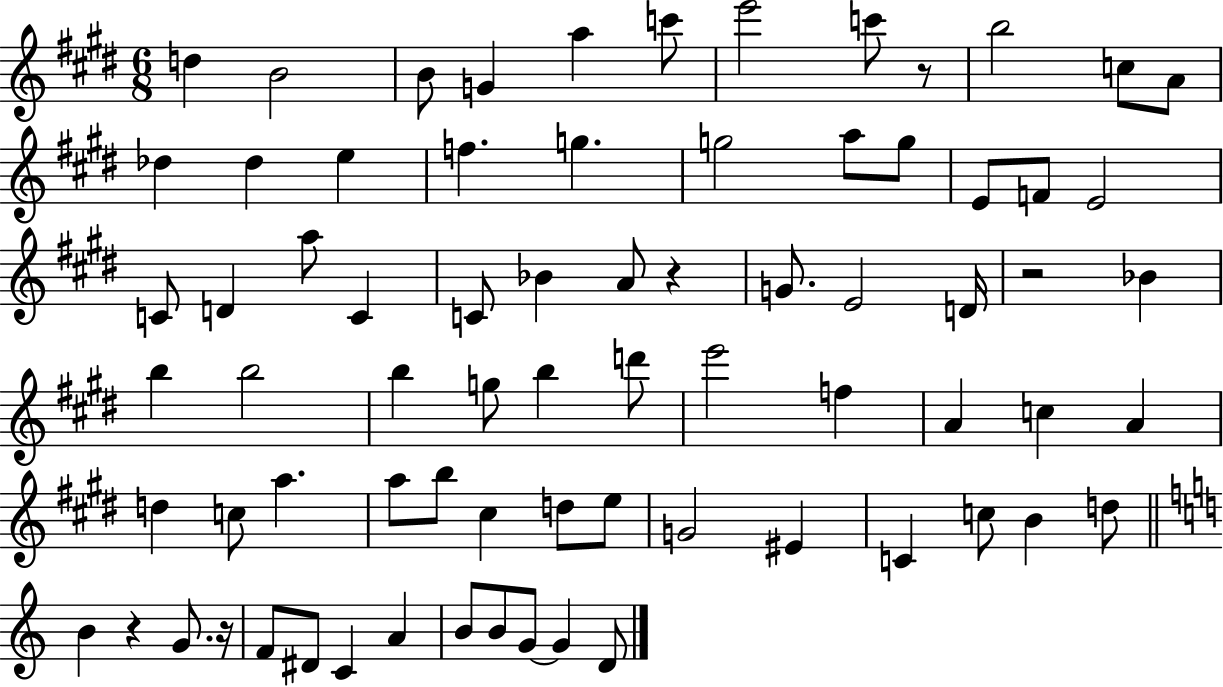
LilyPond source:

{
  \clef treble
  \numericTimeSignature
  \time 6/8
  \key e \major
  d''4 b'2 | b'8 g'4 a''4 c'''8 | e'''2 c'''8 r8 | b''2 c''8 a'8 | \break des''4 des''4 e''4 | f''4. g''4. | g''2 a''8 g''8 | e'8 f'8 e'2 | \break c'8 d'4 a''8 c'4 | c'8 bes'4 a'8 r4 | g'8. e'2 d'16 | r2 bes'4 | \break b''4 b''2 | b''4 g''8 b''4 d'''8 | e'''2 f''4 | a'4 c''4 a'4 | \break d''4 c''8 a''4. | a''8 b''8 cis''4 d''8 e''8 | g'2 eis'4 | c'4 c''8 b'4 d''8 | \break \bar "||" \break \key a \minor b'4 r4 g'8. r16 | f'8 dis'8 c'4 a'4 | b'8 b'8 g'8~ g'4 d'8 | \bar "|."
}